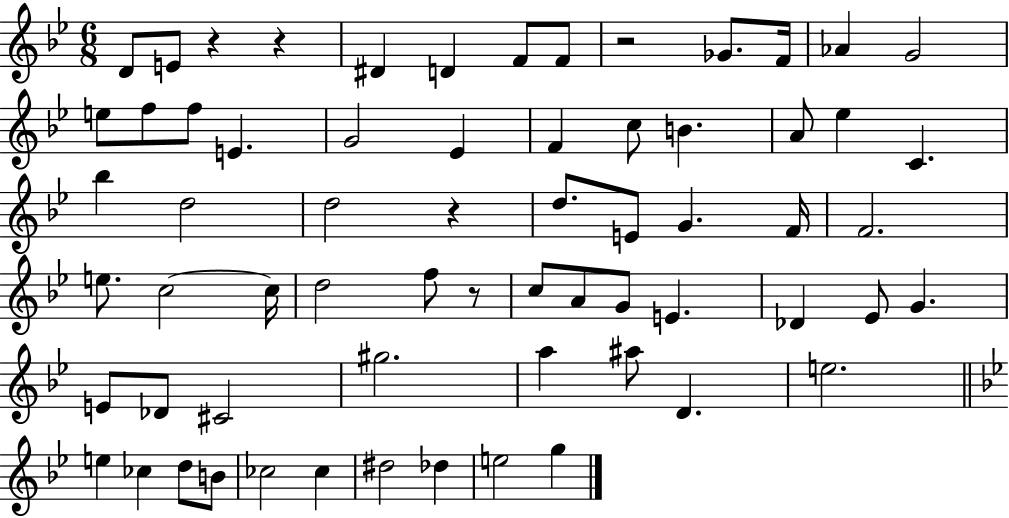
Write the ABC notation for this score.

X:1
T:
M:6/8
L:1/8
K:Bb
D =E z2 z2 | ^D2 =D2 F F | z4 _G3/2 F/2 | _A2 G4 |
=e f f =E3 | G4 E2 | F2 c =B3 | A e2 C3 |
b2 d4 | d4 z2 | d3/2 =E G3 F/2 | F6 |
=e3/2 c4- c/2 | d4 f z | c A G =E3 | _D2 E G3 |
=E _D ^C4 | ^g6 | a2 ^a D3 | =e6 ||
K:Gm
=e2 _c2 d =B | _c4 _c2 | ^d4 _d2 | =e4 g2 |]